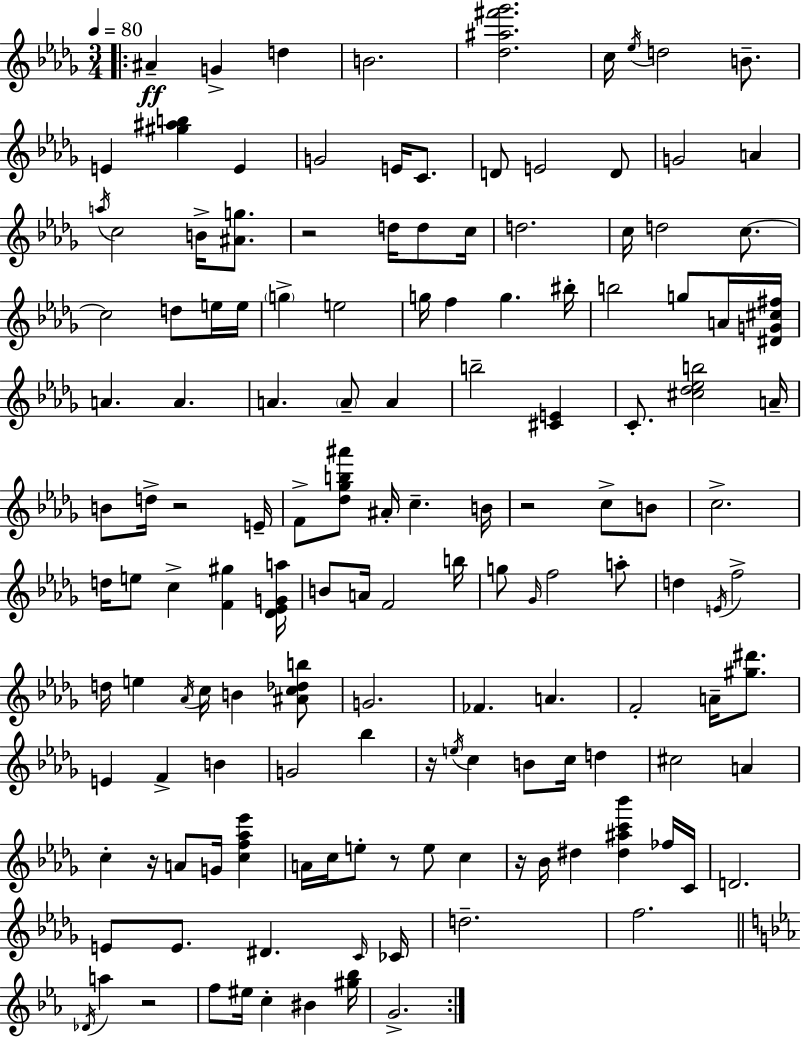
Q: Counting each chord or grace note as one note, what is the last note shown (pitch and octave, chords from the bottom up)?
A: G4